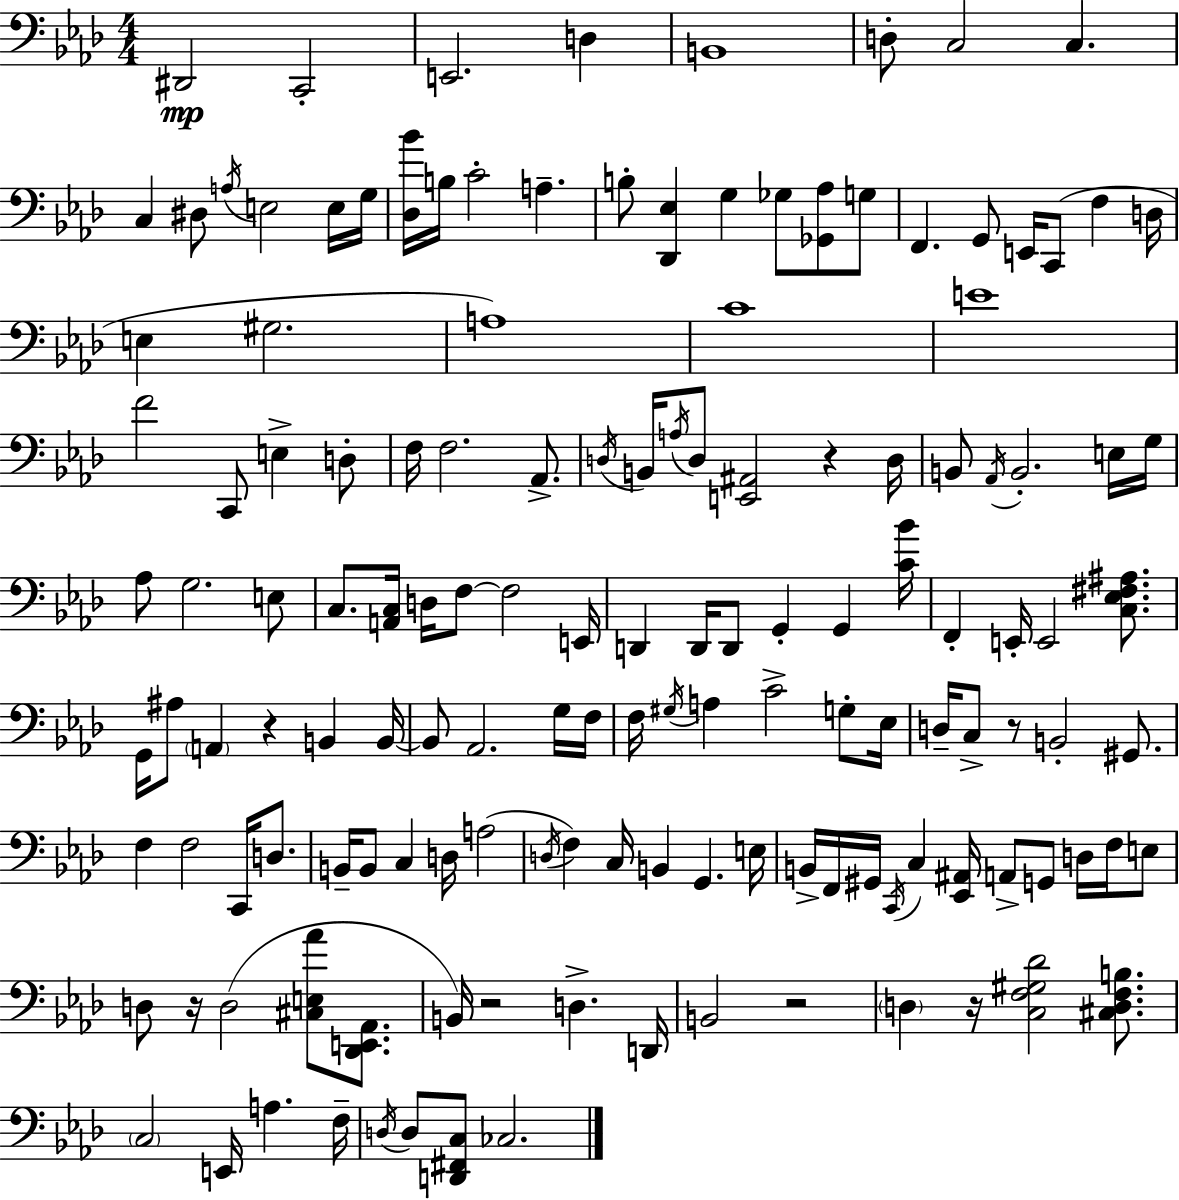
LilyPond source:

{
  \clef bass
  \numericTimeSignature
  \time 4/4
  \key aes \major
  dis,2\mp c,2-. | e,2. d4 | b,1 | d8-. c2 c4. | \break c4 dis8 \acciaccatura { a16 } e2 e16 g16 | <des bes'>16 b16 c'2-. a4.-- | b8-. <des, ees>4 g4 ges8 <ges, aes>8 g8 | f,4. g,8 e,16 c,8( f4 d16 | \break e4 gis2. | a1) | c'1 | e'1 | \break f'2 c,8 e4-> d8-. | f16 f2. aes,8.-> | \acciaccatura { d16 } b,16 \acciaccatura { a16 } d8 <e, ais,>2 r4 d16 | b,8 \acciaccatura { aes,16 } b,2.-. e16 g16 | \break aes8 g2. e8 | c8. <a, c>16 d16 f8~ f2 e,16 | d,4 d,16 d,8 g,4-. g,4 <c' bes'>16 | f,4-. e,16-. e,2 <c ees fis ais>8. | \break g,16 ais8 \parenthesize a,4 r4 b,4 b,16~ | b,8 aes,2. g16 f16 | f16 \acciaccatura { gis16 } a4 c'2-> g8-. ees16 | d16-- c8-> r8 b,2-. gis,8. | \break f4 f2 c,16 d8. | b,16-- b,8 c4 d16 a2( | \acciaccatura { d16 } f4) c16 b,4 g,4. e16 | b,16-> f,16 gis,16 \acciaccatura { c,16 } c4 <ees, ais,>16 a,8-> g,8 d16 f16 e8 | \break d8 r16 d2( <cis e aes'>8 <des, e, aes,>8. | b,16) r2 d4.-> d,16 | b,2 r2 | \parenthesize d4 r16 <c f gis des'>2 <cis d f b>8. | \break \parenthesize c2 e,16 a4. f16-- | \acciaccatura { d16 } d8 <d, fis, c>8 ces2. | \bar "|."
}